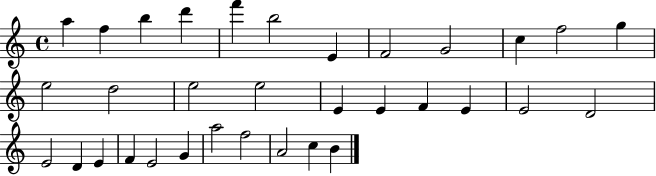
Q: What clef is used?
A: treble